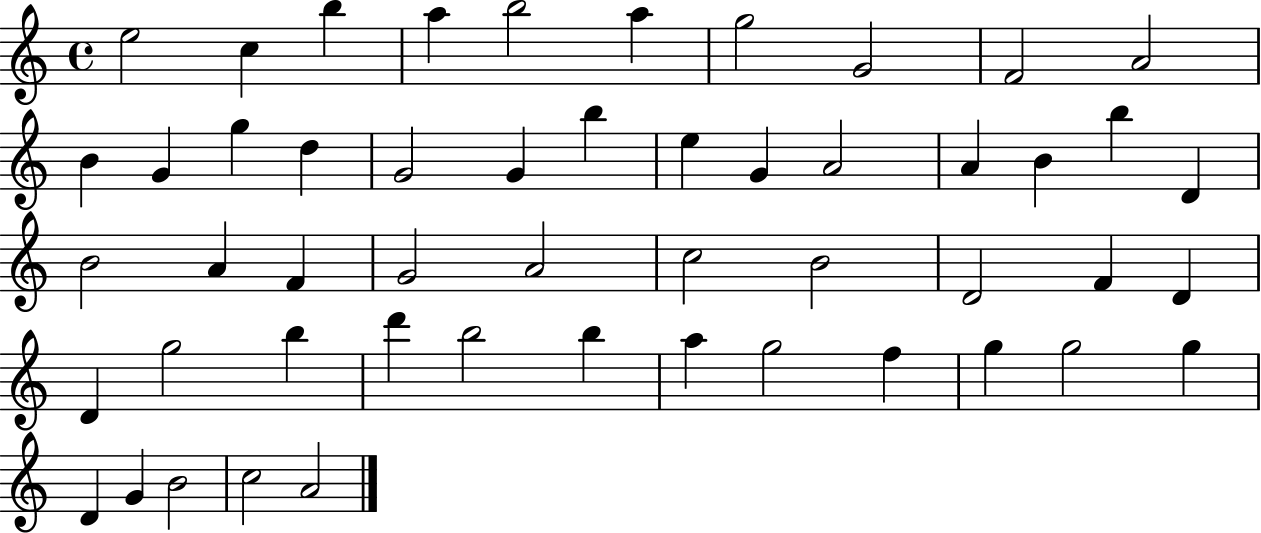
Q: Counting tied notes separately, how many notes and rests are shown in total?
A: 51